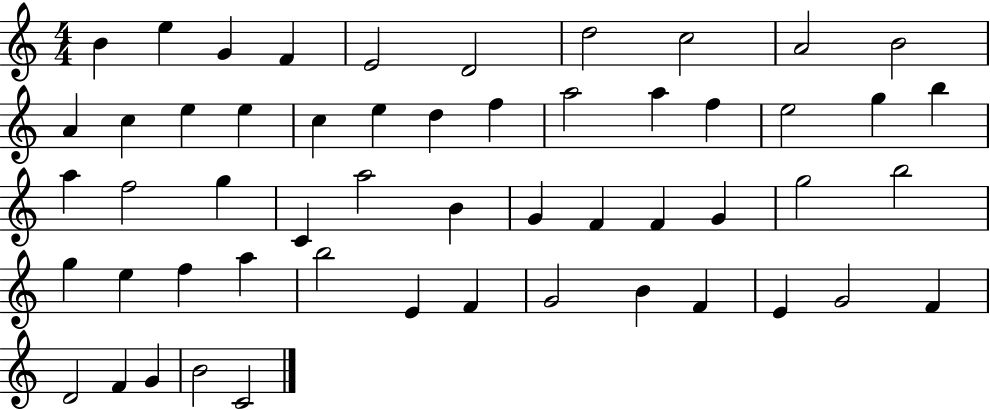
X:1
T:
M:4/4
L:1/8
K:C
B2 e2 G2 F2 | E4 D4 | d4 c4 | A4 B4 |
A2 c2 e2 e2 | c2 e2 d2 f2 | a4 a2 f2 | e4 g2 b2 |
a2 f4 g2 | C2 a4 B2 | G2 F2 F2 G2 | g4 b4 |
g2 e2 f2 a2 | b4 E2 F2 | G4 B2 F2 | E2 G4 F2 |
D4 F2 G2 | B4 C4 |]